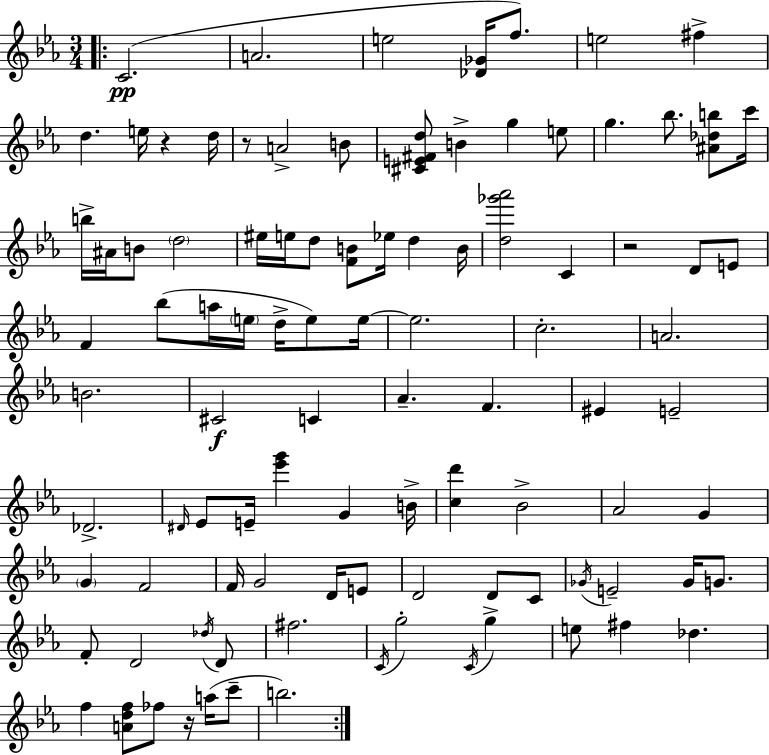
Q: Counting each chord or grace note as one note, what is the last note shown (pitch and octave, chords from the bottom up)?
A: B5